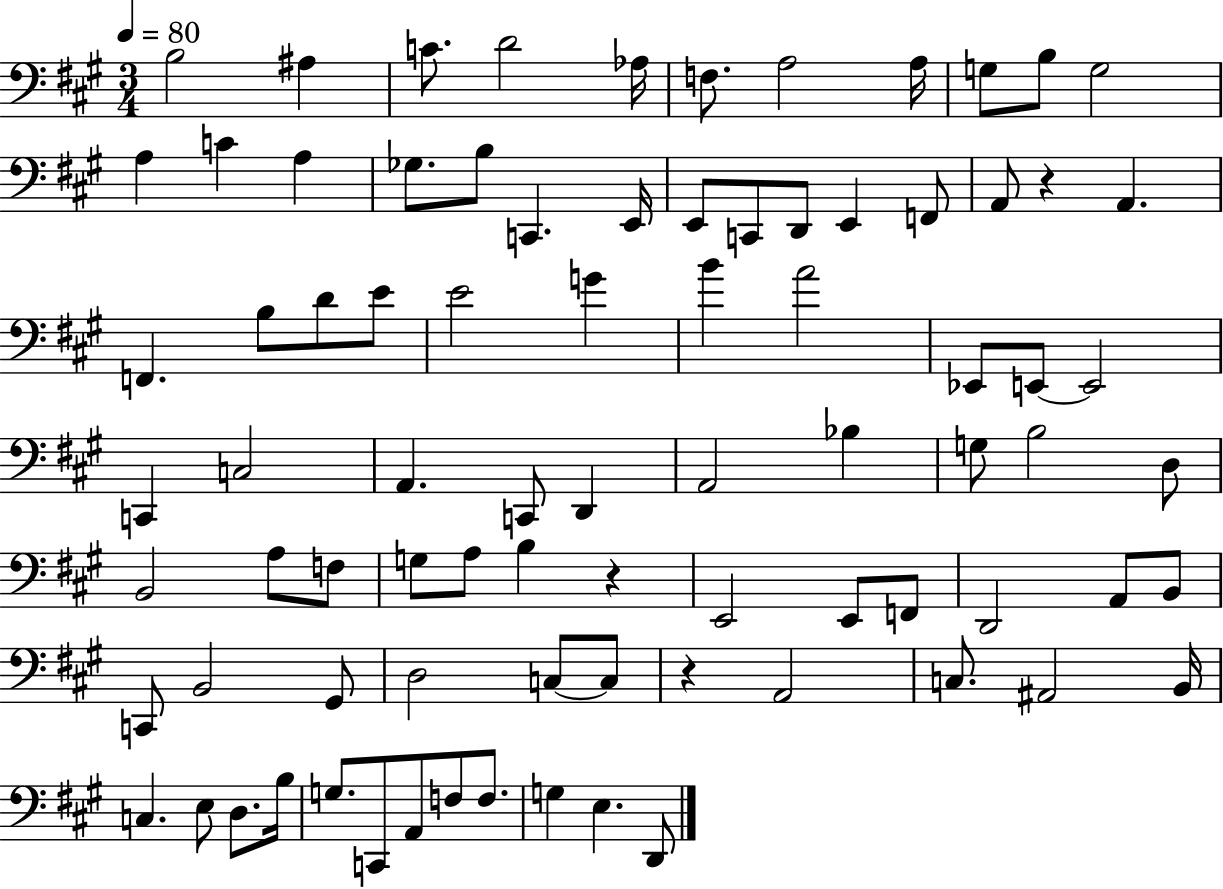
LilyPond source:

{
  \clef bass
  \numericTimeSignature
  \time 3/4
  \key a \major
  \tempo 4 = 80
  b2 ais4 | c'8. d'2 aes16 | f8. a2 a16 | g8 b8 g2 | \break a4 c'4 a4 | ges8. b8 c,4. e,16 | e,8 c,8 d,8 e,4 f,8 | a,8 r4 a,4. | \break f,4. b8 d'8 e'8 | e'2 g'4 | b'4 a'2 | ees,8 e,8~ e,2 | \break c,4 c2 | a,4. c,8 d,4 | a,2 bes4 | g8 b2 d8 | \break b,2 a8 f8 | g8 a8 b4 r4 | e,2 e,8 f,8 | d,2 a,8 b,8 | \break c,8 b,2 gis,8 | d2 c8~ c8 | r4 a,2 | c8. ais,2 b,16 | \break c4. e8 d8. b16 | g8. c,8 a,8 f8 f8. | g4 e4. d,8 | \bar "|."
}